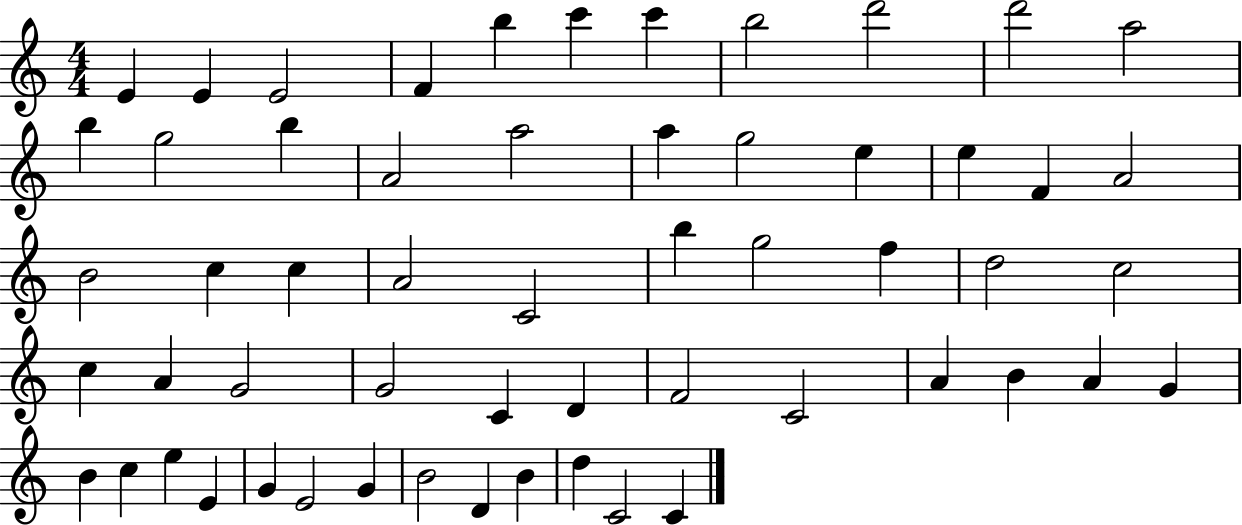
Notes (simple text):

E4/q E4/q E4/h F4/q B5/q C6/q C6/q B5/h D6/h D6/h A5/h B5/q G5/h B5/q A4/h A5/h A5/q G5/h E5/q E5/q F4/q A4/h B4/h C5/q C5/q A4/h C4/h B5/q G5/h F5/q D5/h C5/h C5/q A4/q G4/h G4/h C4/q D4/q F4/h C4/h A4/q B4/q A4/q G4/q B4/q C5/q E5/q E4/q G4/q E4/h G4/q B4/h D4/q B4/q D5/q C4/h C4/q